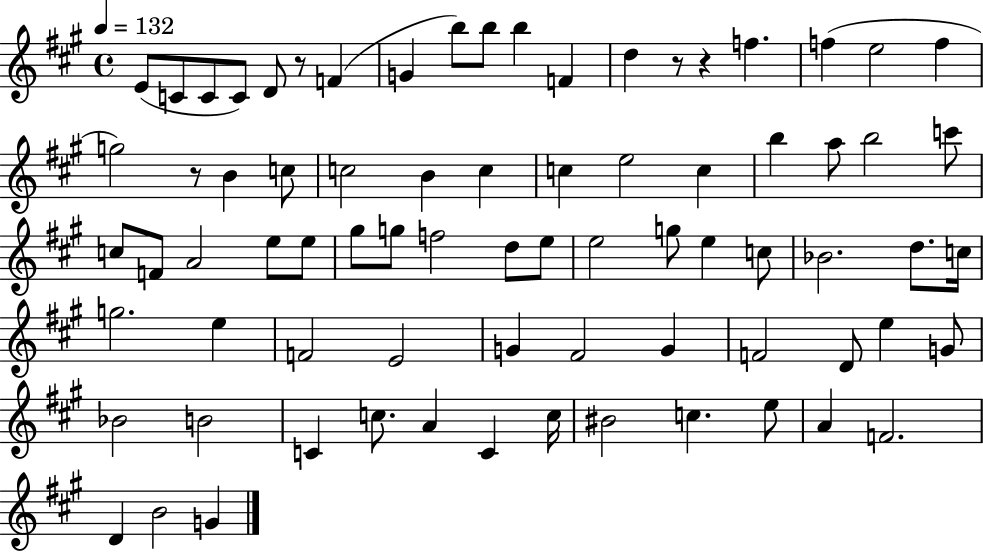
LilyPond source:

{
  \clef treble
  \time 4/4
  \defaultTimeSignature
  \key a \major
  \tempo 4 = 132
  e'8( c'8 c'8 c'8) d'8 r8 f'4( | g'4 b''8) b''8 b''4 f'4 | d''4 r8 r4 f''4. | f''4( e''2 f''4 | \break g''2) r8 b'4 c''8 | c''2 b'4 c''4 | c''4 e''2 c''4 | b''4 a''8 b''2 c'''8 | \break c''8 f'8 a'2 e''8 e''8 | gis''8 g''8 f''2 d''8 e''8 | e''2 g''8 e''4 c''8 | bes'2. d''8. c''16 | \break g''2. e''4 | f'2 e'2 | g'4 fis'2 g'4 | f'2 d'8 e''4 g'8 | \break bes'2 b'2 | c'4 c''8. a'4 c'4 c''16 | bis'2 c''4. e''8 | a'4 f'2. | \break d'4 b'2 g'4 | \bar "|."
}